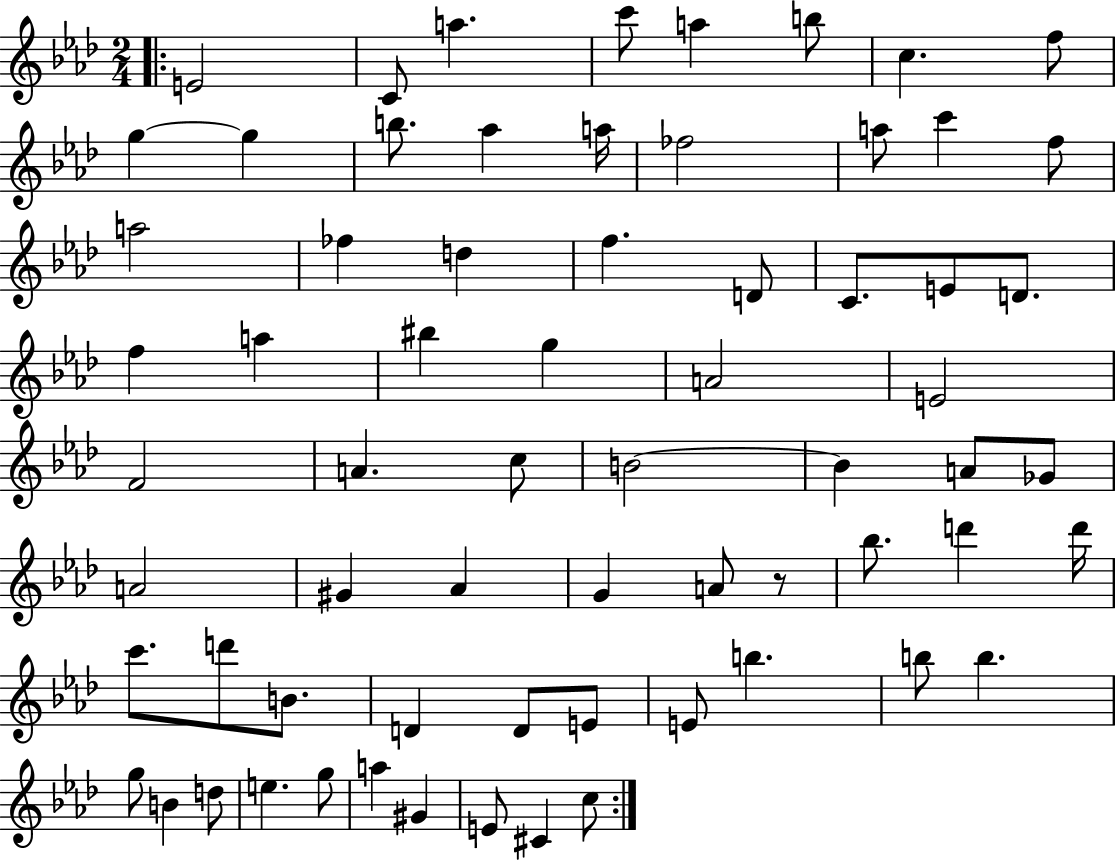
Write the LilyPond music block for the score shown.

{
  \clef treble
  \numericTimeSignature
  \time 2/4
  \key aes \major
  \repeat volta 2 { \bar ".|:" e'2 | c'8 a''4. | c'''8 a''4 b''8 | c''4. f''8 | \break g''4~ g''4 | b''8. aes''4 a''16 | fes''2 | a''8 c'''4 f''8 | \break a''2 | fes''4 d''4 | f''4. d'8 | c'8. e'8 d'8. | \break f''4 a''4 | bis''4 g''4 | a'2 | e'2 | \break f'2 | a'4. c''8 | b'2~ | b'4 a'8 ges'8 | \break a'2 | gis'4 aes'4 | g'4 a'8 r8 | bes''8. d'''4 d'''16 | \break c'''8. d'''8 b'8. | d'4 d'8 e'8 | e'8 b''4. | b''8 b''4. | \break g''8 b'4 d''8 | e''4. g''8 | a''4 gis'4 | e'8 cis'4 c''8 | \break }
}